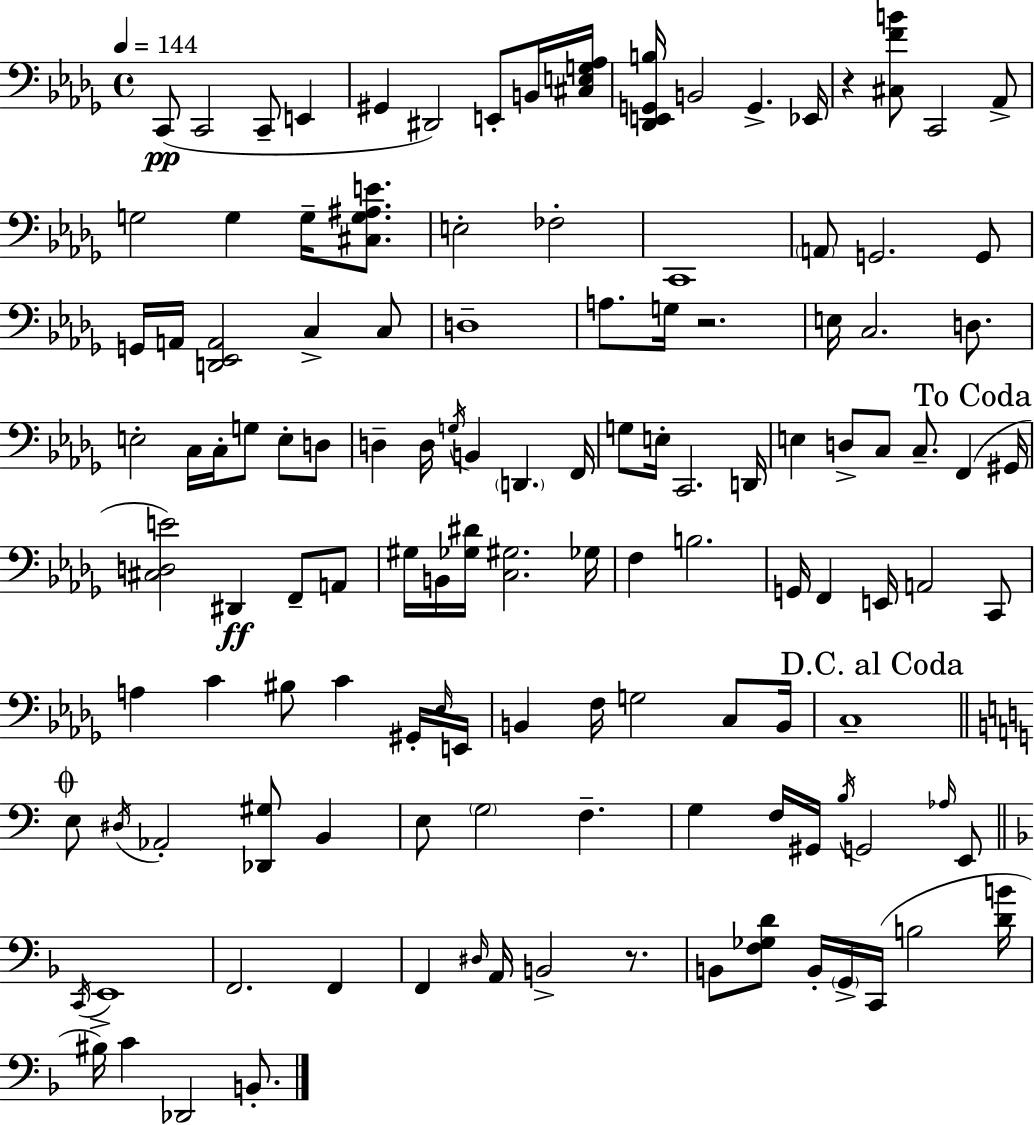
C2/e C2/h C2/e E2/q G#2/q D#2/h E2/e B2/s [C#3,E3,G3,Ab3]/s [Db2,E2,G2,B3]/s B2/h G2/q. Eb2/s R/q [C#3,F4,B4]/e C2/h Ab2/e G3/h G3/q G3/s [C#3,G3,A#3,E4]/e. E3/h Fb3/h C2/w A2/e G2/h. G2/e G2/s A2/s [D2,Eb2,A2]/h C3/q C3/e D3/w A3/e. G3/s R/h. E3/s C3/h. D3/e. E3/h C3/s C3/s G3/e E3/e D3/e D3/q D3/s {G3/s} B2/q D2/q. F2/s G3/e E3/s C2/h. D2/s E3/q D3/e C3/e C3/e. F2/q G#2/s [C#3,D3,E4]/h D#2/q F2/e A2/e G#3/s B2/s [Gb3,D#4]/s [C3,G#3]/h. Gb3/s F3/q B3/h. G2/s F2/q E2/s A2/h C2/e A3/q C4/q B#3/e C4/q G#2/s {Eb3/s} E2/s B2/q F3/s G3/h C3/e B2/s C3/w E3/e {D#3/s} Ab2/h [Db2,G#3]/e B2/q E3/e G3/h F3/q. G3/q F3/s G#2/s {B3/s} G2/h {Ab3/s} E2/e {C2/s} E2/w F2/h. F2/q F2/q {D#3/s} A2/s B2/h R/e. B2/e [F3,Gb3,D4]/e B2/s G2/s C2/s B3/h [D4,B4]/s B#3/s C4/q Db2/h B2/e.